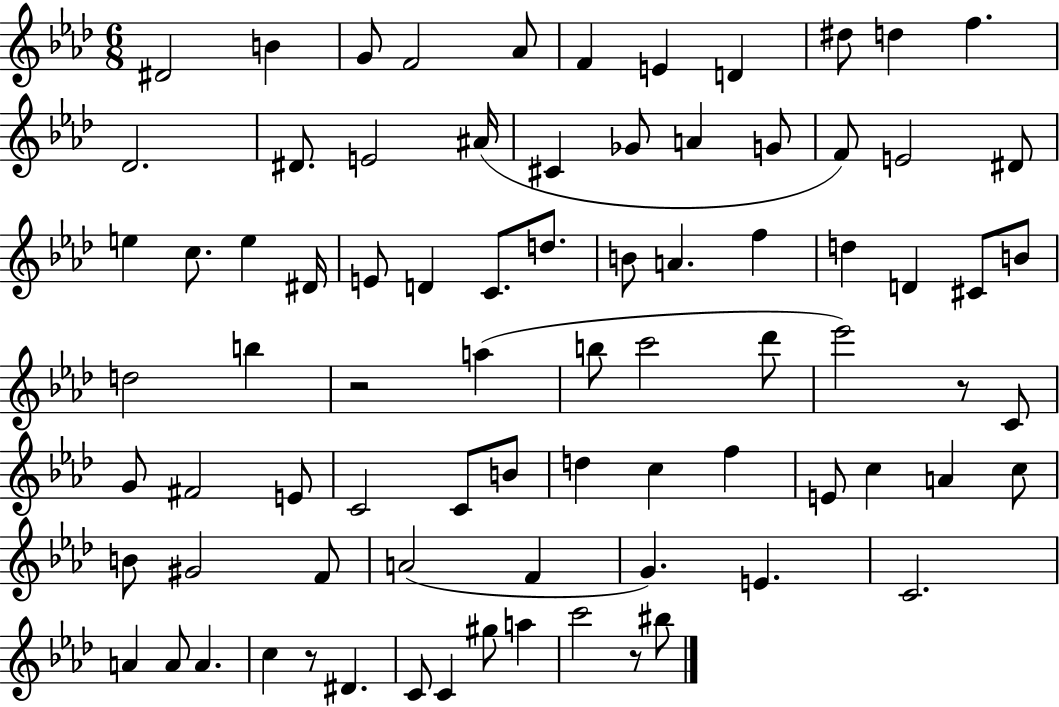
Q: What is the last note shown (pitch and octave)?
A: B#5